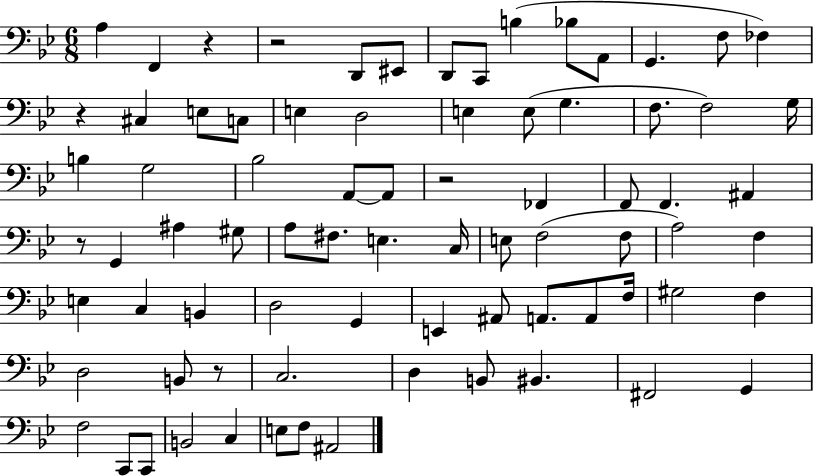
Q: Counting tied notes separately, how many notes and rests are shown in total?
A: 78